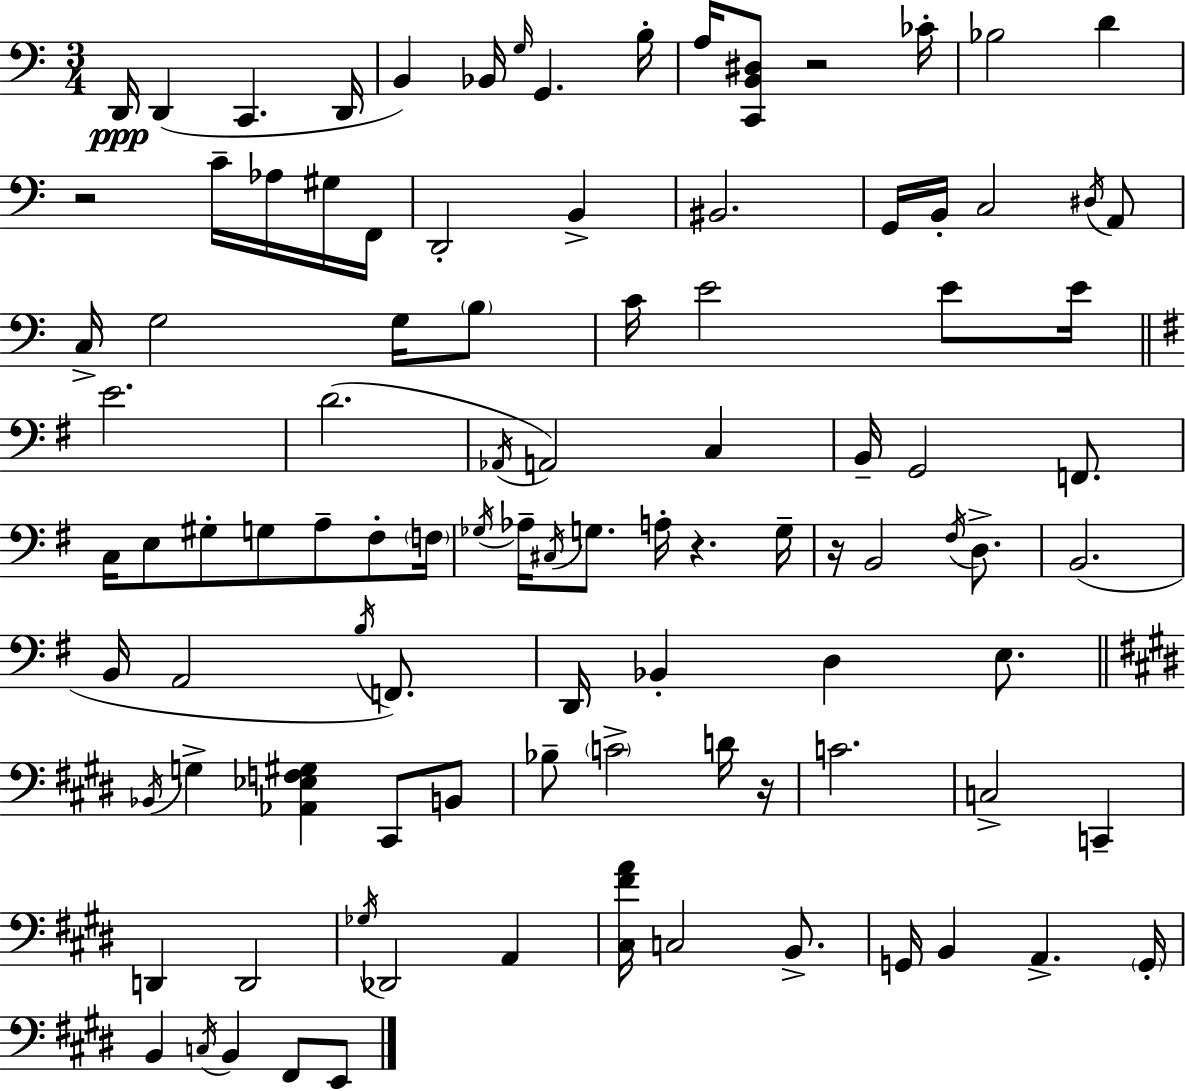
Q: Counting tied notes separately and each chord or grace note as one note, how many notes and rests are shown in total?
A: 100